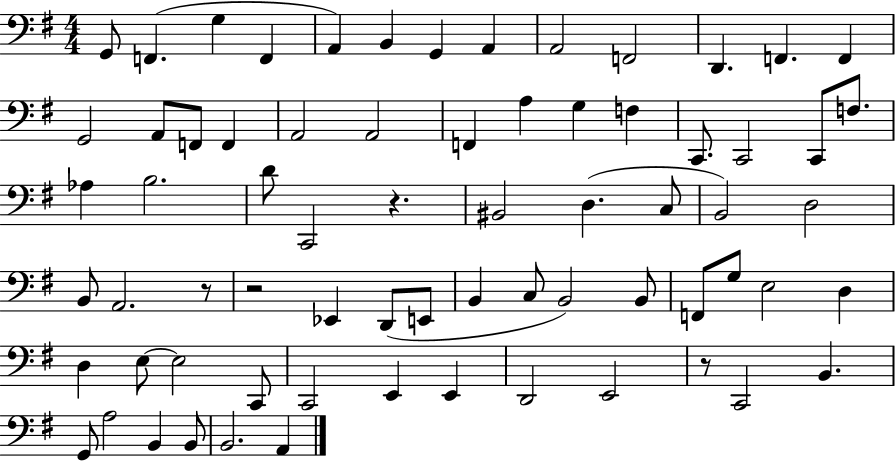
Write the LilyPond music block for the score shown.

{
  \clef bass
  \numericTimeSignature
  \time 4/4
  \key g \major
  g,8 f,4.( g4 f,4 | a,4) b,4 g,4 a,4 | a,2 f,2 | d,4. f,4. f,4 | \break g,2 a,8 f,8 f,4 | a,2 a,2 | f,4 a4 g4 f4 | c,8. c,2 c,8 f8. | \break aes4 b2. | d'8 c,2 r4. | bis,2 d4.( c8 | b,2) d2 | \break b,8 a,2. r8 | r2 ees,4 d,8( e,8 | b,4 c8 b,2) b,8 | f,8 g8 e2 d4 | \break d4 e8~ e2 c,8 | c,2 e,4 e,4 | d,2 e,2 | r8 c,2 b,4. | \break g,8 a2 b,4 b,8 | b,2. a,4 | \bar "|."
}